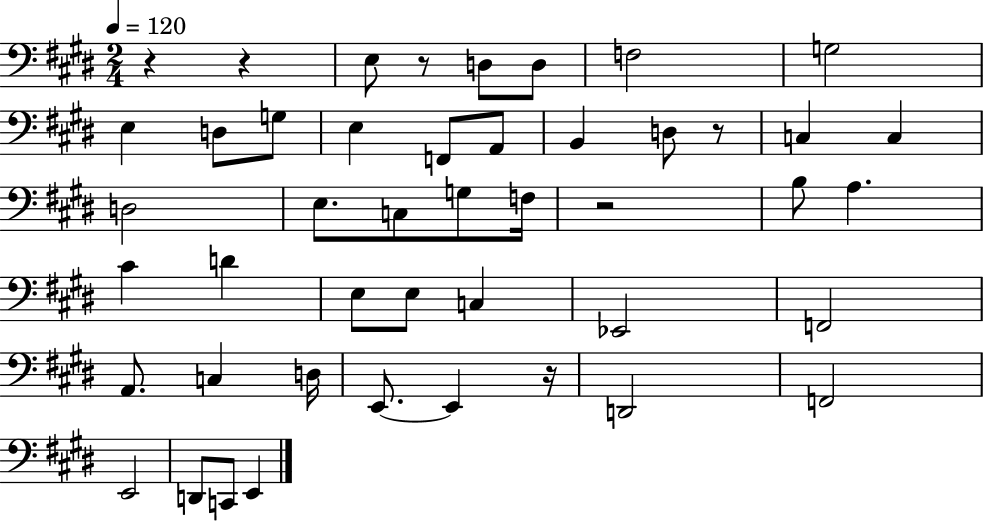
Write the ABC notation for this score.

X:1
T:
M:2/4
L:1/8
Q:1/4=120
K:E clef=bass
z2 z2 | E, z =D, =D, | =F,4 | =G,4 |
E,2 =D, =G, | E,2 =F,, A,, | B,,2 =D, z | =C,2 =C,2 |
=D,4 | E,3/2 =C, =G, =F,/2 | z4 | B, A,3 |
C2 =D2 | E, E, =C,2 | _E,,4 | =F,,4 |
A,,3/2 =C,2 =D,/2 | E,,3/2- E,,2 z/2 | =D,,4 | =F,,4 |
E,,4 | =D,, =C,, E,,2 |]